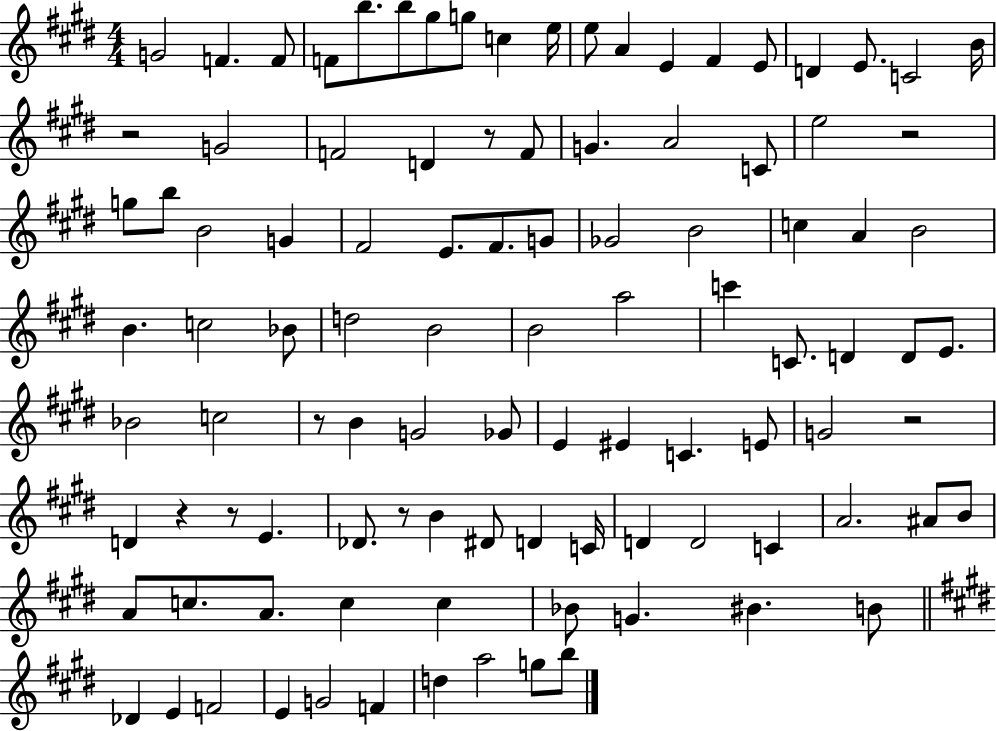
G4/h F4/q. F4/e F4/e B5/e. B5/e G#5/e G5/e C5/q E5/s E5/e A4/q E4/q F#4/q E4/e D4/q E4/e. C4/h B4/s R/h G4/h F4/h D4/q R/e F4/e G4/q. A4/h C4/e E5/h R/h G5/e B5/e B4/h G4/q F#4/h E4/e. F#4/e. G4/e Gb4/h B4/h C5/q A4/q B4/h B4/q. C5/h Bb4/e D5/h B4/h B4/h A5/h C6/q C4/e. D4/q D4/e E4/e. Bb4/h C5/h R/e B4/q G4/h Gb4/e E4/q E#4/q C4/q. E4/e G4/h R/h D4/q R/q R/e E4/q. Db4/e. R/e B4/q D#4/e D4/q C4/s D4/q D4/h C4/q A4/h. A#4/e B4/e A4/e C5/e. A4/e. C5/q C5/q Bb4/e G4/q. B#4/q. B4/e Db4/q E4/q F4/h E4/q G4/h F4/q D5/q A5/h G5/e B5/e